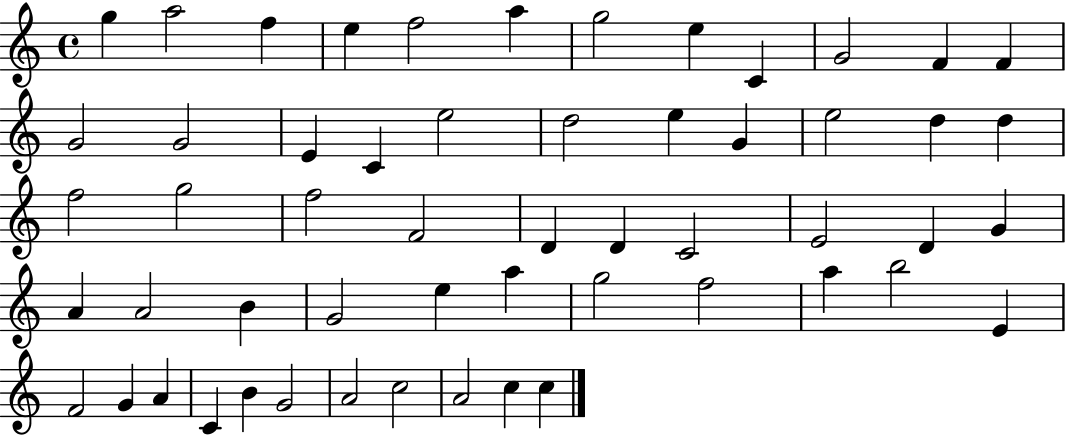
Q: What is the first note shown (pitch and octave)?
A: G5